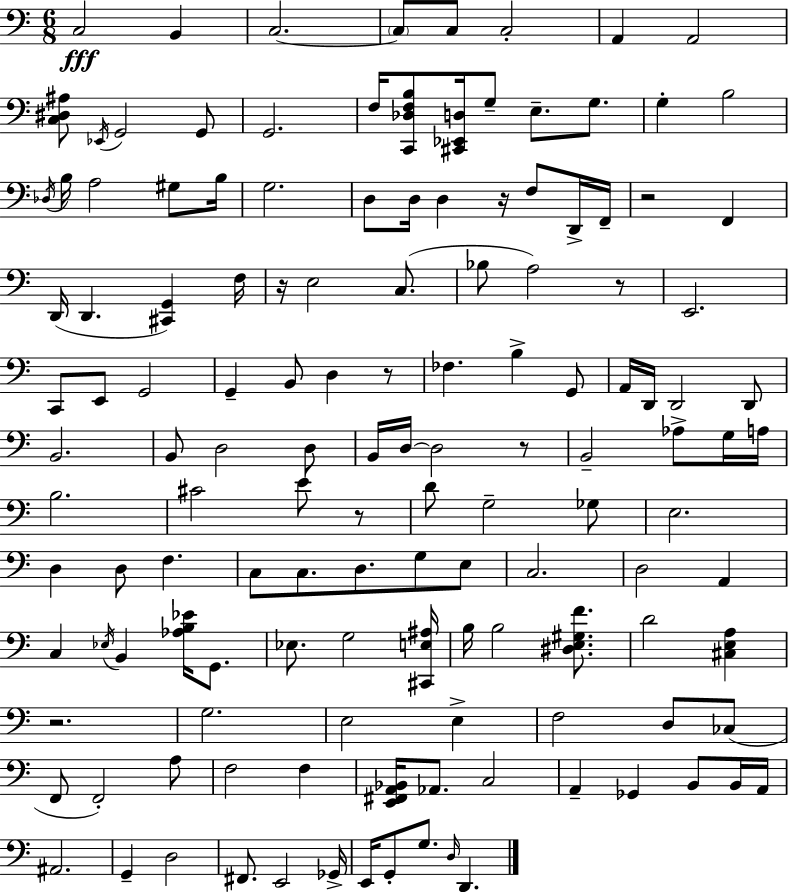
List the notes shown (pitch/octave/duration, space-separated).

C3/h B2/q C3/h. C3/e C3/e C3/h A2/q A2/h [C3,D#3,A#3]/e {Eb2/s} G2/h G2/e G2/h. F3/s [C2,Db3,F3,B3]/e [C#2,Eb2,D3]/s G3/e E3/e. G3/e. G3/q B3/h {Db3/s} B3/s A3/h G#3/e B3/s G3/h. D3/e D3/s D3/q R/s F3/e D2/s F2/s R/h F2/q D2/s D2/q. [C#2,G2]/q F3/s R/s E3/h C3/e. Bb3/e A3/h R/e E2/h. C2/e E2/e G2/h G2/q B2/e D3/q R/e Fb3/q. B3/q G2/e A2/s D2/s D2/h D2/e B2/h. B2/e D3/h D3/e B2/s D3/s D3/h R/e B2/h Ab3/e G3/s A3/s B3/h. C#4/h E4/e R/e D4/e G3/h Gb3/e E3/h. D3/q D3/e F3/q. C3/e C3/e. D3/e. G3/e E3/e C3/h. D3/h A2/q C3/q {Eb3/s} B2/q [Ab3,B3,Eb4]/s G2/e. Eb3/e. G3/h [C#2,E3,A#3]/s B3/s B3/h [D#3,E3,G#3,F4]/e. D4/h [C#3,E3,A3]/q R/h. G3/h. E3/h E3/q F3/h D3/e Cb3/e F2/e F2/h A3/e F3/h F3/q [E2,F#2,A2,Bb2]/s Ab2/e. C3/h A2/q Gb2/q B2/e B2/s A2/s A#2/h. G2/q D3/h F#2/e. E2/h Gb2/s E2/s G2/e G3/e. {D3/s} D2/q.